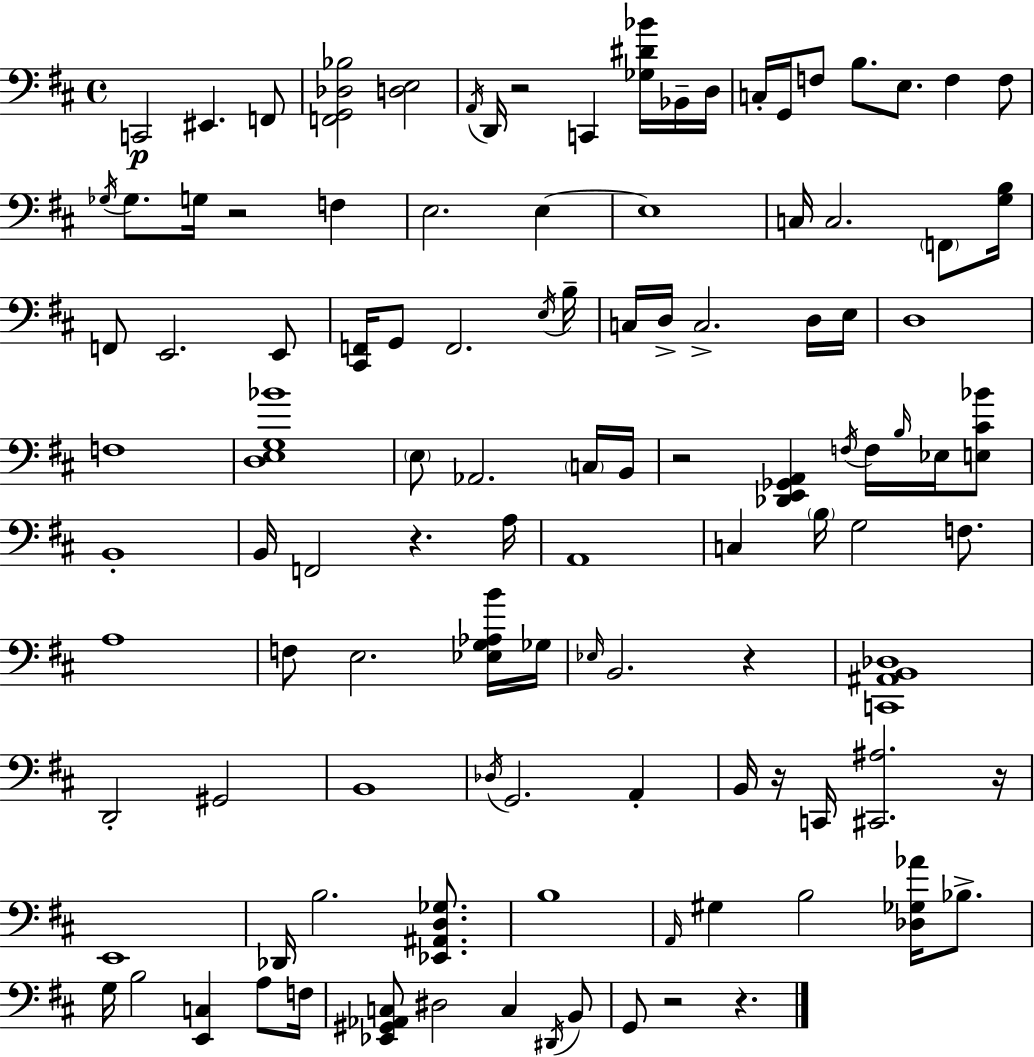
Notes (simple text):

C2/h E#2/q. F2/e [F2,G2,Db3,Bb3]/h [D3,E3]/h {A2/s} D2/s R/h C2/q [Gb3,D#4,Bb4]/s Bb2/s D3/s C3/s G2/s F3/e B3/e. E3/e. F3/q F3/e {Gb3/s} Gb3/e. G3/s R/h F3/q E3/h. E3/q E3/w C3/s C3/h. F2/e [G3,B3]/s F2/e E2/h. E2/e [C#2,F2]/s G2/e F2/h. {E3/s} B3/s C3/s D3/s C3/h. D3/s E3/s D3/w F3/w [D3,E3,G3,Bb4]/w E3/e Ab2/h. C3/s B2/s R/h [Db2,E2,Gb2,A2]/q {F3/s} F3/s {B3/s} Eb3/s [E3,C#4,Bb4]/e B2/w B2/s F2/h R/q. A3/s A2/w C3/q B3/s G3/h F3/e. A3/w F3/e E3/h. [Eb3,G3,Ab3,B4]/s Gb3/s {Eb3/s} B2/h. R/q [C2,A#2,B2,Db3]/w D2/h G#2/h B2/w {Db3/s} G2/h. A2/q B2/s R/s C2/s [C#2,A#3]/h. R/s E2/w Db2/s B3/h. [Eb2,A#2,D3,Gb3]/e. B3/w {A2/s} G#3/q B3/h [Db3,Gb3,Ab4]/s Bb3/e. G3/s B3/h [E2,C3]/q A3/e F3/s [Eb2,G#2,Ab2,C3]/e D#3/h C3/q {D#2/s} B2/e G2/e R/h R/q.